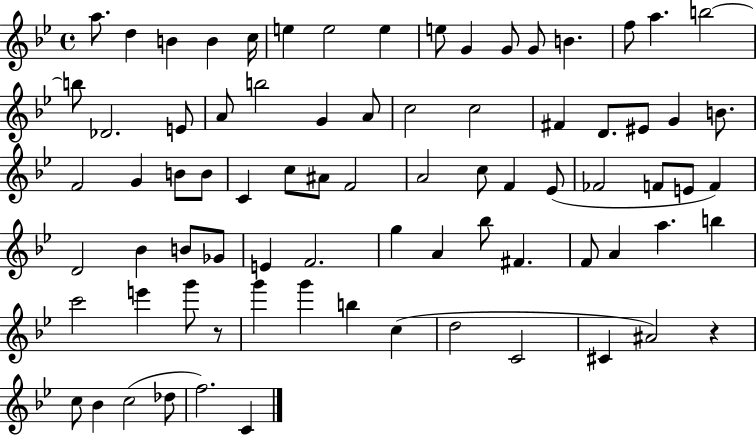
{
  \clef treble
  \time 4/4
  \defaultTimeSignature
  \key bes \major
  a''8. d''4 b'4 b'4 c''16 | e''4 e''2 e''4 | e''8 g'4 g'8 g'8 b'4. | f''8 a''4. b''2~ | \break b''8 des'2. e'8 | a'8 b''2 g'4 a'8 | c''2 c''2 | fis'4 d'8. eis'8 g'4 b'8. | \break f'2 g'4 b'8 b'8 | c'4 c''8 ais'8 f'2 | a'2 c''8 f'4 ees'8( | fes'2 f'8 e'8 f'4) | \break d'2 bes'4 b'8 ges'8 | e'4 f'2. | g''4 a'4 bes''8 fis'4. | f'8 a'4 a''4. b''4 | \break c'''2 e'''4 g'''8 r8 | g'''4 g'''4 b''4 c''4( | d''2 c'2 | cis'4 ais'2) r4 | \break c''8 bes'4 c''2( des''8 | f''2.) c'4 | \bar "|."
}